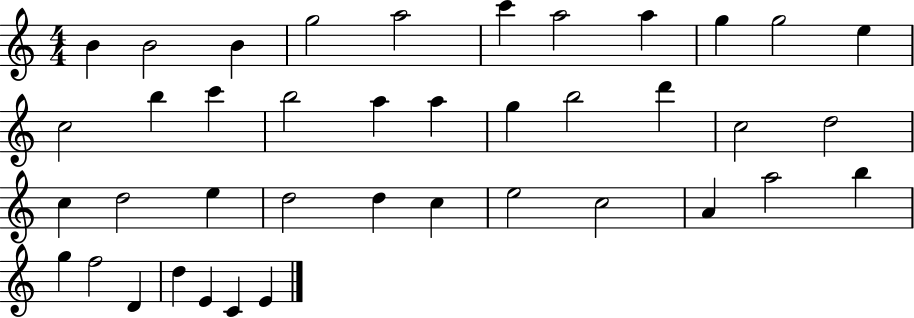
X:1
T:
M:4/4
L:1/8
K:C
B2 B4 B2 | g4 a4 | c'2 a4 a2 | g2 g4 e2 |
c4 b2 c'2 | b4 a2 a2 | g2 b4 d'2 | c4 d4 |
c2 d4 e2 | d4 d2 c2 | e4 c4 | A2 a4 b2 |
g2 f4 D2 | d2 E2 C2 E2 |]